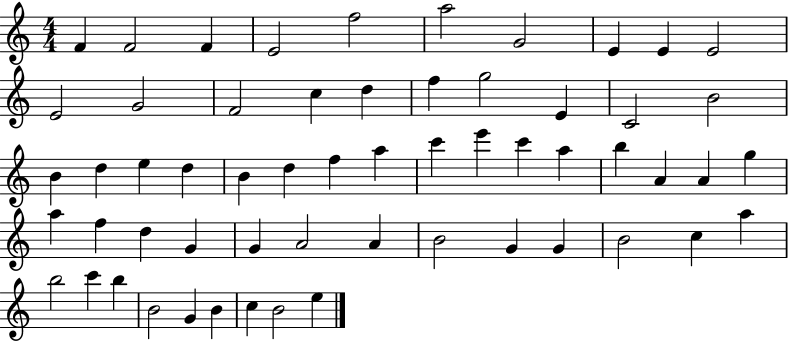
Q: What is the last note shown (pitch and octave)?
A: E5